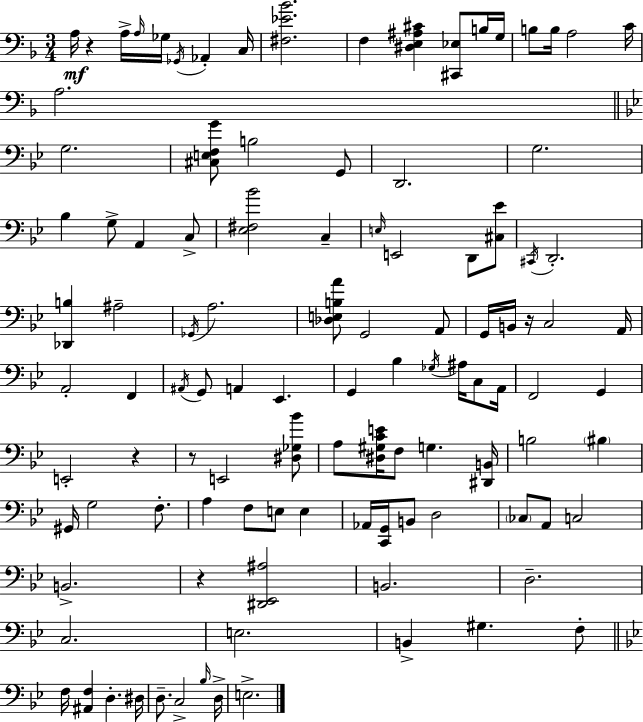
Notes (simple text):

A3/s R/q A3/s {A3/s} Gb3/s {Gb2/s} Ab2/q C3/s [F#3,Eb4,Bb4]/h. F3/q [D#3,E3,A#3,C#4]/q [C#2,Eb3]/e B3/s G3/s B3/e B3/s A3/h C4/s A3/h. G3/h. [C#3,E3,F3,G4]/e B3/h G2/e D2/h. G3/h. Bb3/q G3/e A2/q C3/e [Eb3,F#3,Bb4]/h C3/q {E3/s} E2/h D2/e [C#3,Eb4]/e {C#2/s} D2/h. [Db2,B3]/q A#3/h {Gb2/s} A3/h. [Db3,E3,B3,A4]/e G2/h A2/e G2/s B2/s R/s C3/h A2/s A2/h F2/q {A#2/s} G2/e A2/q Eb2/q. G2/q Bb3/q {Gb3/s} A#3/s C3/e A2/s F2/h G2/q E2/h R/q R/e E2/h [D#3,Gb3,Bb4]/e A3/e [D#3,G#3,C4,E4]/s F3/e G3/q. [D#2,B2]/s B3/h B#3/q G#2/s G3/h F3/e. A3/q F3/e E3/e E3/q Ab2/s [C2,G2]/s B2/e D3/h Cb3/e A2/e C3/h B2/h. R/q [D#2,Eb2,A#3]/h B2/h. D3/h. C3/h. E3/h. B2/q G#3/q. F3/e F3/s [A#2,F3]/q D3/q. D#3/s D3/e. C3/h {Bb3/s} D3/s E3/h.